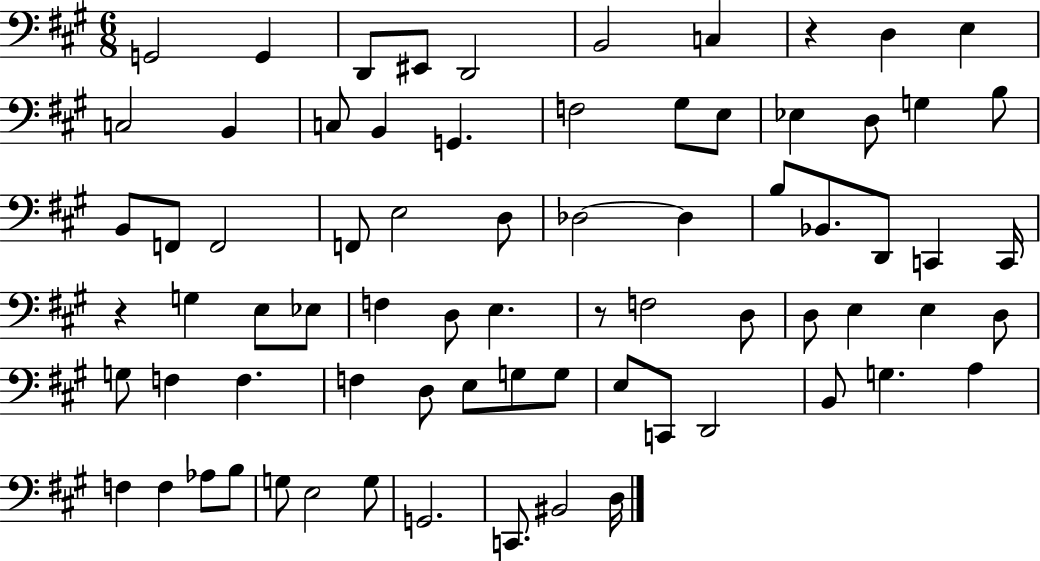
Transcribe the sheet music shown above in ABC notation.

X:1
T:
M:6/8
L:1/8
K:A clef=bass
=G,,4 =G,,2 | D,, ^E,, D,,4 | B,,4 =C,2 | z2 D,2 E,2 |
=C,4 B,,2 | =C, B,,2 =G,,3 | =F,4 G, E, | _E,2 D, =G,2 B, |
B,, =F,, =F,,4 | =F,, E,4 D, | _D,4- _D,2 | B, _B,,3/2 D,, =C,,2 =C,,/2 |
z2 =G,2 E, _E, | =F,2 D, E,3 | z =F,4 D, | D, E,2 E,2 D, |
=G, =F,2 =F,3 | =F,2 D, E, =G, =G, | E, =C,, D,,4 | B,, =G,3 A,2 |
=F,2 =F,2 _A, B, | =G, E,4 =G, | =G,,6 | =C,,3/2 ^B,,4 D,/2 |]